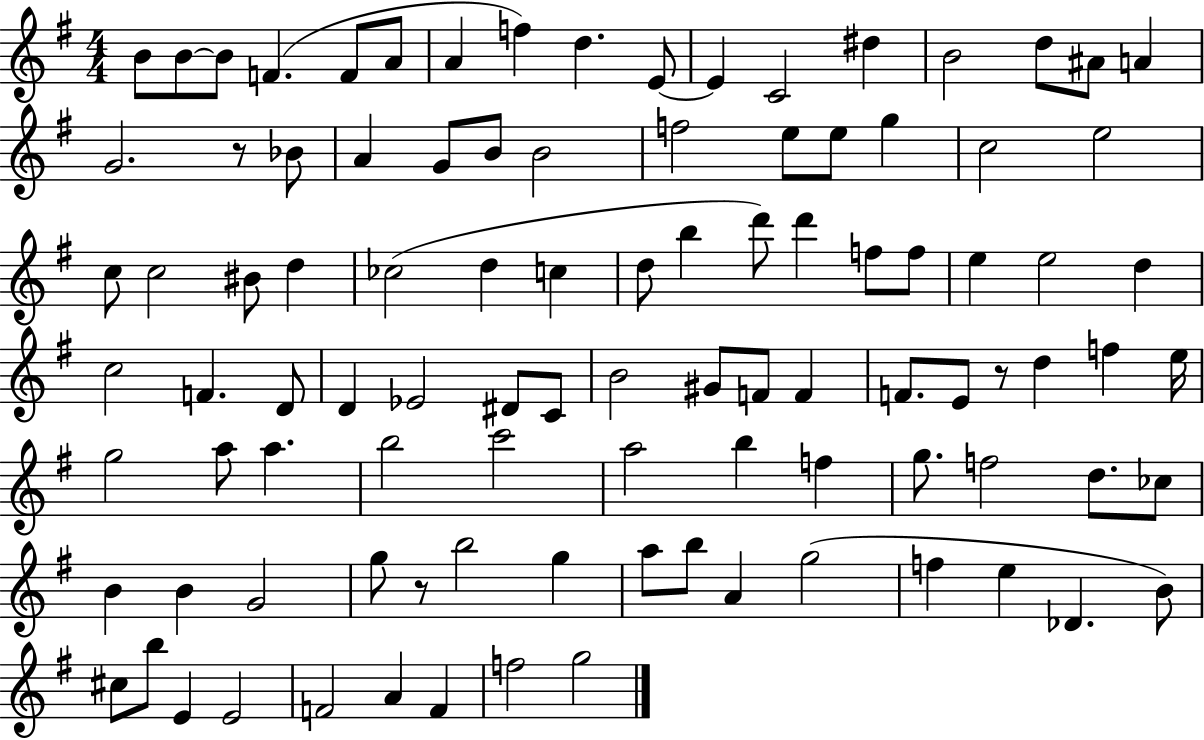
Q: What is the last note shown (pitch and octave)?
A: G5